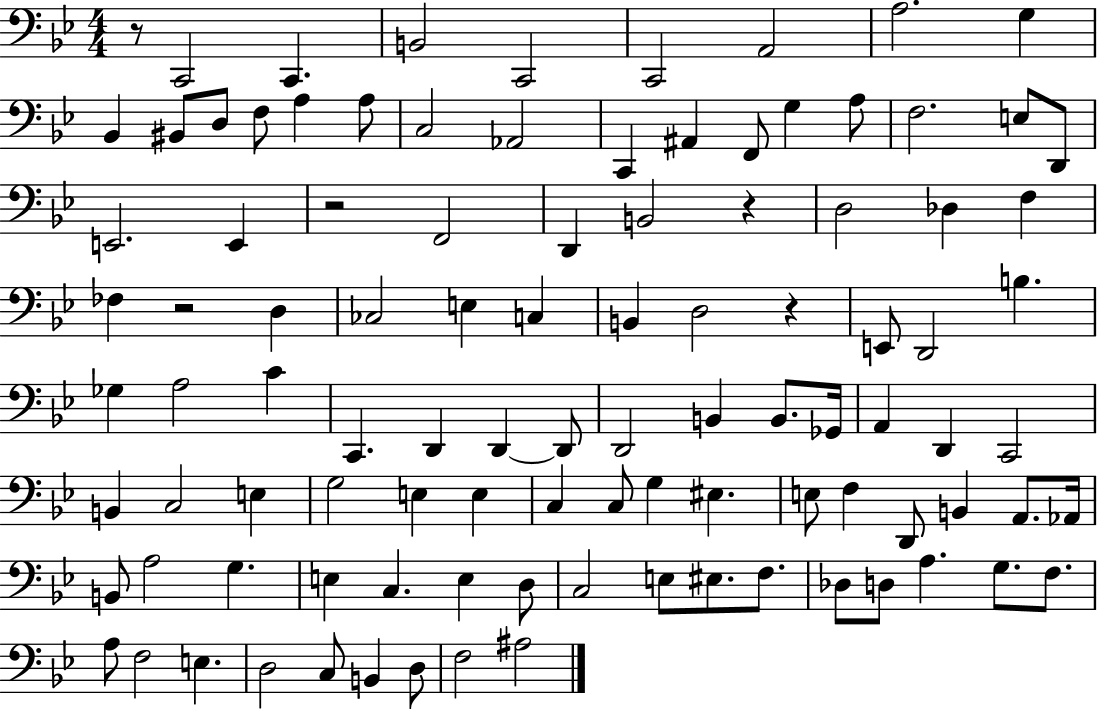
R/e C2/h C2/q. B2/h C2/h C2/h A2/h A3/h. G3/q Bb2/q B#2/e D3/e F3/e A3/q A3/e C3/h Ab2/h C2/q A#2/q F2/e G3/q A3/e F3/h. E3/e D2/e E2/h. E2/q R/h F2/h D2/q B2/h R/q D3/h Db3/q F3/q Fb3/q R/h D3/q Cb3/h E3/q C3/q B2/q D3/h R/q E2/e D2/h B3/q. Gb3/q A3/h C4/q C2/q. D2/q D2/q D2/e D2/h B2/q B2/e. Gb2/s A2/q D2/q C2/h B2/q C3/h E3/q G3/h E3/q E3/q C3/q C3/e G3/q E#3/q. E3/e F3/q D2/e B2/q A2/e. Ab2/s B2/e A3/h G3/q. E3/q C3/q. E3/q D3/e C3/h E3/e E#3/e. F3/e. Db3/e D3/e A3/q. G3/e. F3/e. A3/e F3/h E3/q. D3/h C3/e B2/q D3/e F3/h A#3/h